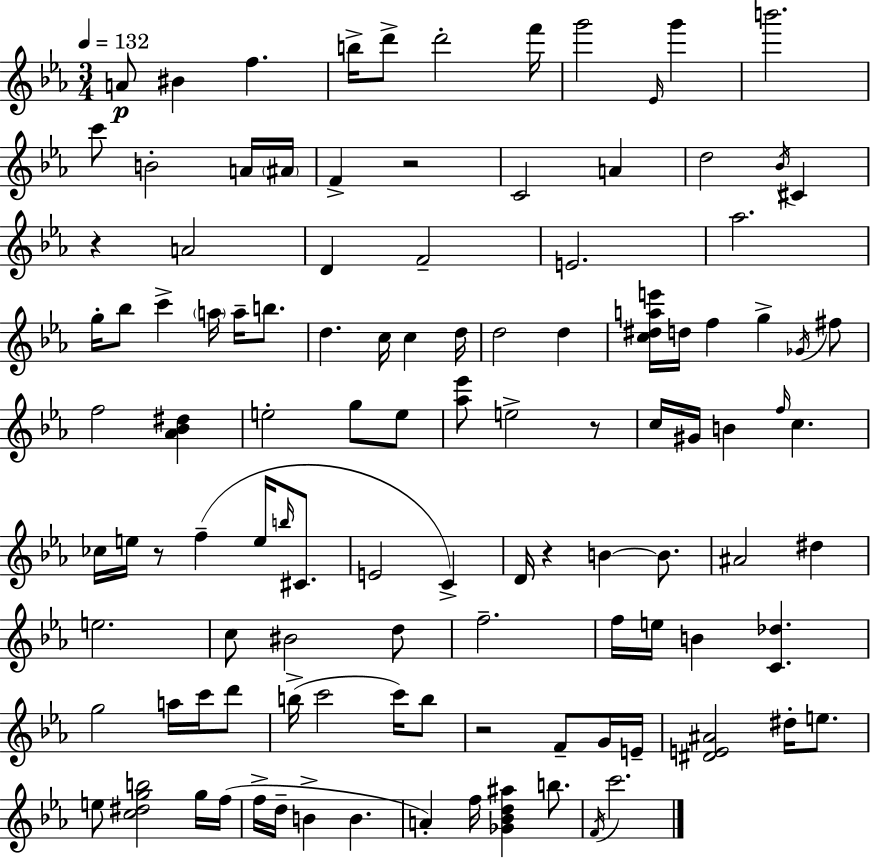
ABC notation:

X:1
T:
M:3/4
L:1/8
Q:1/4=132
K:Cm
!p!=A ^B2 f3 | !accent!=b/2 !accent!d' .d'4 f'/2 | g'4 {E/2} g'2 | =b'6 |
c' .=B4 =A/2 ^A/2 | !accent!F2 z4 | C4 =A2 | d4 {/B/2} ^C2 |
z2 =A4 | D2 !tenuto!F4 | =E6 | a6 |
.g/2 b !accent!c'2 =a/2 !tenuto!=a/2 =b3/2 | d3 c/2 c2 d/2 | d4 d2 | [c^d=a=e']/2 =d/2 f2 !accent!g2 {/_G/2} ^f |
f4 [AB^d]2 | .=e4 g =e | [ae'] !accent!=e4 z | c/2 ^G/2 =B2 {f/2} c3 |
_c/2 =e/2 z (!tenuto!f2 =e/2 {=b/2} ^C3/2 | =E4 !accent!C2) | D/2 z2 =B2- =B3/2 | ^A4 ^d2 |
=e6 | c ^B4 d | !tenuto!f6 | f/2 =e/2 =B2 [C_d]3 |
g4 =a/2 c'/2 d' | (!accent!=b/2 c'4 c'/2) =b | z4 !tenuto!F G/2 !tenuto!=E/2 | [^D=E^A]4 .^d/2 =e3/2 |
=e [c^dg=b]4 g/2 (f/2 | !accent!f/2 !tenuto!d/2 !accent!=B2 =B3 | .=A2) f/2 [_GBd^a]2 =b3/2 | {/F/2} c'6 |]